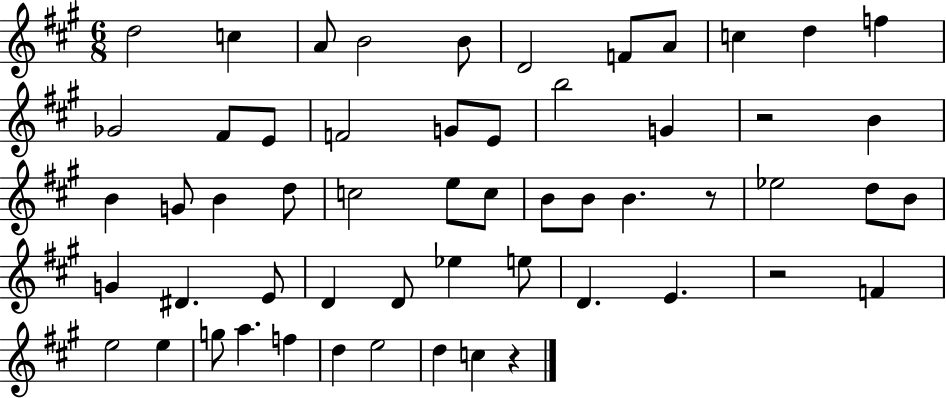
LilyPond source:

{
  \clef treble
  \numericTimeSignature
  \time 6/8
  \key a \major
  d''2 c''4 | a'8 b'2 b'8 | d'2 f'8 a'8 | c''4 d''4 f''4 | \break ges'2 fis'8 e'8 | f'2 g'8 e'8 | b''2 g'4 | r2 b'4 | \break b'4 g'8 b'4 d''8 | c''2 e''8 c''8 | b'8 b'8 b'4. r8 | ees''2 d''8 b'8 | \break g'4 dis'4. e'8 | d'4 d'8 ees''4 e''8 | d'4. e'4. | r2 f'4 | \break e''2 e''4 | g''8 a''4. f''4 | d''4 e''2 | d''4 c''4 r4 | \break \bar "|."
}